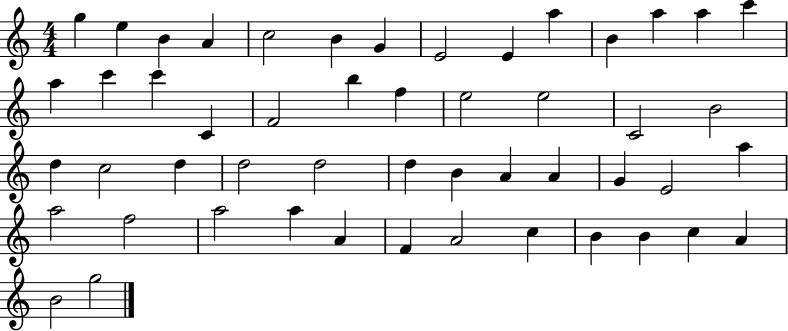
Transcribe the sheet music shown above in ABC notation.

X:1
T:
M:4/4
L:1/8
K:C
g2 e2 B2 A2 | c4 B2 G2 | E4 E2 a2 | B2 a2 a2 c'2 |
a2 c'2 c'2 C2 | F4 b2 f2 | e4 e4 | C4 B4 |
d2 c4 d2 | d4 d4 | d2 B2 A2 A2 | G2 E4 a2 |
a4 f4 | a4 a2 A2 | F2 A4 c2 | B2 B2 c2 A2 |
B4 g4 |]